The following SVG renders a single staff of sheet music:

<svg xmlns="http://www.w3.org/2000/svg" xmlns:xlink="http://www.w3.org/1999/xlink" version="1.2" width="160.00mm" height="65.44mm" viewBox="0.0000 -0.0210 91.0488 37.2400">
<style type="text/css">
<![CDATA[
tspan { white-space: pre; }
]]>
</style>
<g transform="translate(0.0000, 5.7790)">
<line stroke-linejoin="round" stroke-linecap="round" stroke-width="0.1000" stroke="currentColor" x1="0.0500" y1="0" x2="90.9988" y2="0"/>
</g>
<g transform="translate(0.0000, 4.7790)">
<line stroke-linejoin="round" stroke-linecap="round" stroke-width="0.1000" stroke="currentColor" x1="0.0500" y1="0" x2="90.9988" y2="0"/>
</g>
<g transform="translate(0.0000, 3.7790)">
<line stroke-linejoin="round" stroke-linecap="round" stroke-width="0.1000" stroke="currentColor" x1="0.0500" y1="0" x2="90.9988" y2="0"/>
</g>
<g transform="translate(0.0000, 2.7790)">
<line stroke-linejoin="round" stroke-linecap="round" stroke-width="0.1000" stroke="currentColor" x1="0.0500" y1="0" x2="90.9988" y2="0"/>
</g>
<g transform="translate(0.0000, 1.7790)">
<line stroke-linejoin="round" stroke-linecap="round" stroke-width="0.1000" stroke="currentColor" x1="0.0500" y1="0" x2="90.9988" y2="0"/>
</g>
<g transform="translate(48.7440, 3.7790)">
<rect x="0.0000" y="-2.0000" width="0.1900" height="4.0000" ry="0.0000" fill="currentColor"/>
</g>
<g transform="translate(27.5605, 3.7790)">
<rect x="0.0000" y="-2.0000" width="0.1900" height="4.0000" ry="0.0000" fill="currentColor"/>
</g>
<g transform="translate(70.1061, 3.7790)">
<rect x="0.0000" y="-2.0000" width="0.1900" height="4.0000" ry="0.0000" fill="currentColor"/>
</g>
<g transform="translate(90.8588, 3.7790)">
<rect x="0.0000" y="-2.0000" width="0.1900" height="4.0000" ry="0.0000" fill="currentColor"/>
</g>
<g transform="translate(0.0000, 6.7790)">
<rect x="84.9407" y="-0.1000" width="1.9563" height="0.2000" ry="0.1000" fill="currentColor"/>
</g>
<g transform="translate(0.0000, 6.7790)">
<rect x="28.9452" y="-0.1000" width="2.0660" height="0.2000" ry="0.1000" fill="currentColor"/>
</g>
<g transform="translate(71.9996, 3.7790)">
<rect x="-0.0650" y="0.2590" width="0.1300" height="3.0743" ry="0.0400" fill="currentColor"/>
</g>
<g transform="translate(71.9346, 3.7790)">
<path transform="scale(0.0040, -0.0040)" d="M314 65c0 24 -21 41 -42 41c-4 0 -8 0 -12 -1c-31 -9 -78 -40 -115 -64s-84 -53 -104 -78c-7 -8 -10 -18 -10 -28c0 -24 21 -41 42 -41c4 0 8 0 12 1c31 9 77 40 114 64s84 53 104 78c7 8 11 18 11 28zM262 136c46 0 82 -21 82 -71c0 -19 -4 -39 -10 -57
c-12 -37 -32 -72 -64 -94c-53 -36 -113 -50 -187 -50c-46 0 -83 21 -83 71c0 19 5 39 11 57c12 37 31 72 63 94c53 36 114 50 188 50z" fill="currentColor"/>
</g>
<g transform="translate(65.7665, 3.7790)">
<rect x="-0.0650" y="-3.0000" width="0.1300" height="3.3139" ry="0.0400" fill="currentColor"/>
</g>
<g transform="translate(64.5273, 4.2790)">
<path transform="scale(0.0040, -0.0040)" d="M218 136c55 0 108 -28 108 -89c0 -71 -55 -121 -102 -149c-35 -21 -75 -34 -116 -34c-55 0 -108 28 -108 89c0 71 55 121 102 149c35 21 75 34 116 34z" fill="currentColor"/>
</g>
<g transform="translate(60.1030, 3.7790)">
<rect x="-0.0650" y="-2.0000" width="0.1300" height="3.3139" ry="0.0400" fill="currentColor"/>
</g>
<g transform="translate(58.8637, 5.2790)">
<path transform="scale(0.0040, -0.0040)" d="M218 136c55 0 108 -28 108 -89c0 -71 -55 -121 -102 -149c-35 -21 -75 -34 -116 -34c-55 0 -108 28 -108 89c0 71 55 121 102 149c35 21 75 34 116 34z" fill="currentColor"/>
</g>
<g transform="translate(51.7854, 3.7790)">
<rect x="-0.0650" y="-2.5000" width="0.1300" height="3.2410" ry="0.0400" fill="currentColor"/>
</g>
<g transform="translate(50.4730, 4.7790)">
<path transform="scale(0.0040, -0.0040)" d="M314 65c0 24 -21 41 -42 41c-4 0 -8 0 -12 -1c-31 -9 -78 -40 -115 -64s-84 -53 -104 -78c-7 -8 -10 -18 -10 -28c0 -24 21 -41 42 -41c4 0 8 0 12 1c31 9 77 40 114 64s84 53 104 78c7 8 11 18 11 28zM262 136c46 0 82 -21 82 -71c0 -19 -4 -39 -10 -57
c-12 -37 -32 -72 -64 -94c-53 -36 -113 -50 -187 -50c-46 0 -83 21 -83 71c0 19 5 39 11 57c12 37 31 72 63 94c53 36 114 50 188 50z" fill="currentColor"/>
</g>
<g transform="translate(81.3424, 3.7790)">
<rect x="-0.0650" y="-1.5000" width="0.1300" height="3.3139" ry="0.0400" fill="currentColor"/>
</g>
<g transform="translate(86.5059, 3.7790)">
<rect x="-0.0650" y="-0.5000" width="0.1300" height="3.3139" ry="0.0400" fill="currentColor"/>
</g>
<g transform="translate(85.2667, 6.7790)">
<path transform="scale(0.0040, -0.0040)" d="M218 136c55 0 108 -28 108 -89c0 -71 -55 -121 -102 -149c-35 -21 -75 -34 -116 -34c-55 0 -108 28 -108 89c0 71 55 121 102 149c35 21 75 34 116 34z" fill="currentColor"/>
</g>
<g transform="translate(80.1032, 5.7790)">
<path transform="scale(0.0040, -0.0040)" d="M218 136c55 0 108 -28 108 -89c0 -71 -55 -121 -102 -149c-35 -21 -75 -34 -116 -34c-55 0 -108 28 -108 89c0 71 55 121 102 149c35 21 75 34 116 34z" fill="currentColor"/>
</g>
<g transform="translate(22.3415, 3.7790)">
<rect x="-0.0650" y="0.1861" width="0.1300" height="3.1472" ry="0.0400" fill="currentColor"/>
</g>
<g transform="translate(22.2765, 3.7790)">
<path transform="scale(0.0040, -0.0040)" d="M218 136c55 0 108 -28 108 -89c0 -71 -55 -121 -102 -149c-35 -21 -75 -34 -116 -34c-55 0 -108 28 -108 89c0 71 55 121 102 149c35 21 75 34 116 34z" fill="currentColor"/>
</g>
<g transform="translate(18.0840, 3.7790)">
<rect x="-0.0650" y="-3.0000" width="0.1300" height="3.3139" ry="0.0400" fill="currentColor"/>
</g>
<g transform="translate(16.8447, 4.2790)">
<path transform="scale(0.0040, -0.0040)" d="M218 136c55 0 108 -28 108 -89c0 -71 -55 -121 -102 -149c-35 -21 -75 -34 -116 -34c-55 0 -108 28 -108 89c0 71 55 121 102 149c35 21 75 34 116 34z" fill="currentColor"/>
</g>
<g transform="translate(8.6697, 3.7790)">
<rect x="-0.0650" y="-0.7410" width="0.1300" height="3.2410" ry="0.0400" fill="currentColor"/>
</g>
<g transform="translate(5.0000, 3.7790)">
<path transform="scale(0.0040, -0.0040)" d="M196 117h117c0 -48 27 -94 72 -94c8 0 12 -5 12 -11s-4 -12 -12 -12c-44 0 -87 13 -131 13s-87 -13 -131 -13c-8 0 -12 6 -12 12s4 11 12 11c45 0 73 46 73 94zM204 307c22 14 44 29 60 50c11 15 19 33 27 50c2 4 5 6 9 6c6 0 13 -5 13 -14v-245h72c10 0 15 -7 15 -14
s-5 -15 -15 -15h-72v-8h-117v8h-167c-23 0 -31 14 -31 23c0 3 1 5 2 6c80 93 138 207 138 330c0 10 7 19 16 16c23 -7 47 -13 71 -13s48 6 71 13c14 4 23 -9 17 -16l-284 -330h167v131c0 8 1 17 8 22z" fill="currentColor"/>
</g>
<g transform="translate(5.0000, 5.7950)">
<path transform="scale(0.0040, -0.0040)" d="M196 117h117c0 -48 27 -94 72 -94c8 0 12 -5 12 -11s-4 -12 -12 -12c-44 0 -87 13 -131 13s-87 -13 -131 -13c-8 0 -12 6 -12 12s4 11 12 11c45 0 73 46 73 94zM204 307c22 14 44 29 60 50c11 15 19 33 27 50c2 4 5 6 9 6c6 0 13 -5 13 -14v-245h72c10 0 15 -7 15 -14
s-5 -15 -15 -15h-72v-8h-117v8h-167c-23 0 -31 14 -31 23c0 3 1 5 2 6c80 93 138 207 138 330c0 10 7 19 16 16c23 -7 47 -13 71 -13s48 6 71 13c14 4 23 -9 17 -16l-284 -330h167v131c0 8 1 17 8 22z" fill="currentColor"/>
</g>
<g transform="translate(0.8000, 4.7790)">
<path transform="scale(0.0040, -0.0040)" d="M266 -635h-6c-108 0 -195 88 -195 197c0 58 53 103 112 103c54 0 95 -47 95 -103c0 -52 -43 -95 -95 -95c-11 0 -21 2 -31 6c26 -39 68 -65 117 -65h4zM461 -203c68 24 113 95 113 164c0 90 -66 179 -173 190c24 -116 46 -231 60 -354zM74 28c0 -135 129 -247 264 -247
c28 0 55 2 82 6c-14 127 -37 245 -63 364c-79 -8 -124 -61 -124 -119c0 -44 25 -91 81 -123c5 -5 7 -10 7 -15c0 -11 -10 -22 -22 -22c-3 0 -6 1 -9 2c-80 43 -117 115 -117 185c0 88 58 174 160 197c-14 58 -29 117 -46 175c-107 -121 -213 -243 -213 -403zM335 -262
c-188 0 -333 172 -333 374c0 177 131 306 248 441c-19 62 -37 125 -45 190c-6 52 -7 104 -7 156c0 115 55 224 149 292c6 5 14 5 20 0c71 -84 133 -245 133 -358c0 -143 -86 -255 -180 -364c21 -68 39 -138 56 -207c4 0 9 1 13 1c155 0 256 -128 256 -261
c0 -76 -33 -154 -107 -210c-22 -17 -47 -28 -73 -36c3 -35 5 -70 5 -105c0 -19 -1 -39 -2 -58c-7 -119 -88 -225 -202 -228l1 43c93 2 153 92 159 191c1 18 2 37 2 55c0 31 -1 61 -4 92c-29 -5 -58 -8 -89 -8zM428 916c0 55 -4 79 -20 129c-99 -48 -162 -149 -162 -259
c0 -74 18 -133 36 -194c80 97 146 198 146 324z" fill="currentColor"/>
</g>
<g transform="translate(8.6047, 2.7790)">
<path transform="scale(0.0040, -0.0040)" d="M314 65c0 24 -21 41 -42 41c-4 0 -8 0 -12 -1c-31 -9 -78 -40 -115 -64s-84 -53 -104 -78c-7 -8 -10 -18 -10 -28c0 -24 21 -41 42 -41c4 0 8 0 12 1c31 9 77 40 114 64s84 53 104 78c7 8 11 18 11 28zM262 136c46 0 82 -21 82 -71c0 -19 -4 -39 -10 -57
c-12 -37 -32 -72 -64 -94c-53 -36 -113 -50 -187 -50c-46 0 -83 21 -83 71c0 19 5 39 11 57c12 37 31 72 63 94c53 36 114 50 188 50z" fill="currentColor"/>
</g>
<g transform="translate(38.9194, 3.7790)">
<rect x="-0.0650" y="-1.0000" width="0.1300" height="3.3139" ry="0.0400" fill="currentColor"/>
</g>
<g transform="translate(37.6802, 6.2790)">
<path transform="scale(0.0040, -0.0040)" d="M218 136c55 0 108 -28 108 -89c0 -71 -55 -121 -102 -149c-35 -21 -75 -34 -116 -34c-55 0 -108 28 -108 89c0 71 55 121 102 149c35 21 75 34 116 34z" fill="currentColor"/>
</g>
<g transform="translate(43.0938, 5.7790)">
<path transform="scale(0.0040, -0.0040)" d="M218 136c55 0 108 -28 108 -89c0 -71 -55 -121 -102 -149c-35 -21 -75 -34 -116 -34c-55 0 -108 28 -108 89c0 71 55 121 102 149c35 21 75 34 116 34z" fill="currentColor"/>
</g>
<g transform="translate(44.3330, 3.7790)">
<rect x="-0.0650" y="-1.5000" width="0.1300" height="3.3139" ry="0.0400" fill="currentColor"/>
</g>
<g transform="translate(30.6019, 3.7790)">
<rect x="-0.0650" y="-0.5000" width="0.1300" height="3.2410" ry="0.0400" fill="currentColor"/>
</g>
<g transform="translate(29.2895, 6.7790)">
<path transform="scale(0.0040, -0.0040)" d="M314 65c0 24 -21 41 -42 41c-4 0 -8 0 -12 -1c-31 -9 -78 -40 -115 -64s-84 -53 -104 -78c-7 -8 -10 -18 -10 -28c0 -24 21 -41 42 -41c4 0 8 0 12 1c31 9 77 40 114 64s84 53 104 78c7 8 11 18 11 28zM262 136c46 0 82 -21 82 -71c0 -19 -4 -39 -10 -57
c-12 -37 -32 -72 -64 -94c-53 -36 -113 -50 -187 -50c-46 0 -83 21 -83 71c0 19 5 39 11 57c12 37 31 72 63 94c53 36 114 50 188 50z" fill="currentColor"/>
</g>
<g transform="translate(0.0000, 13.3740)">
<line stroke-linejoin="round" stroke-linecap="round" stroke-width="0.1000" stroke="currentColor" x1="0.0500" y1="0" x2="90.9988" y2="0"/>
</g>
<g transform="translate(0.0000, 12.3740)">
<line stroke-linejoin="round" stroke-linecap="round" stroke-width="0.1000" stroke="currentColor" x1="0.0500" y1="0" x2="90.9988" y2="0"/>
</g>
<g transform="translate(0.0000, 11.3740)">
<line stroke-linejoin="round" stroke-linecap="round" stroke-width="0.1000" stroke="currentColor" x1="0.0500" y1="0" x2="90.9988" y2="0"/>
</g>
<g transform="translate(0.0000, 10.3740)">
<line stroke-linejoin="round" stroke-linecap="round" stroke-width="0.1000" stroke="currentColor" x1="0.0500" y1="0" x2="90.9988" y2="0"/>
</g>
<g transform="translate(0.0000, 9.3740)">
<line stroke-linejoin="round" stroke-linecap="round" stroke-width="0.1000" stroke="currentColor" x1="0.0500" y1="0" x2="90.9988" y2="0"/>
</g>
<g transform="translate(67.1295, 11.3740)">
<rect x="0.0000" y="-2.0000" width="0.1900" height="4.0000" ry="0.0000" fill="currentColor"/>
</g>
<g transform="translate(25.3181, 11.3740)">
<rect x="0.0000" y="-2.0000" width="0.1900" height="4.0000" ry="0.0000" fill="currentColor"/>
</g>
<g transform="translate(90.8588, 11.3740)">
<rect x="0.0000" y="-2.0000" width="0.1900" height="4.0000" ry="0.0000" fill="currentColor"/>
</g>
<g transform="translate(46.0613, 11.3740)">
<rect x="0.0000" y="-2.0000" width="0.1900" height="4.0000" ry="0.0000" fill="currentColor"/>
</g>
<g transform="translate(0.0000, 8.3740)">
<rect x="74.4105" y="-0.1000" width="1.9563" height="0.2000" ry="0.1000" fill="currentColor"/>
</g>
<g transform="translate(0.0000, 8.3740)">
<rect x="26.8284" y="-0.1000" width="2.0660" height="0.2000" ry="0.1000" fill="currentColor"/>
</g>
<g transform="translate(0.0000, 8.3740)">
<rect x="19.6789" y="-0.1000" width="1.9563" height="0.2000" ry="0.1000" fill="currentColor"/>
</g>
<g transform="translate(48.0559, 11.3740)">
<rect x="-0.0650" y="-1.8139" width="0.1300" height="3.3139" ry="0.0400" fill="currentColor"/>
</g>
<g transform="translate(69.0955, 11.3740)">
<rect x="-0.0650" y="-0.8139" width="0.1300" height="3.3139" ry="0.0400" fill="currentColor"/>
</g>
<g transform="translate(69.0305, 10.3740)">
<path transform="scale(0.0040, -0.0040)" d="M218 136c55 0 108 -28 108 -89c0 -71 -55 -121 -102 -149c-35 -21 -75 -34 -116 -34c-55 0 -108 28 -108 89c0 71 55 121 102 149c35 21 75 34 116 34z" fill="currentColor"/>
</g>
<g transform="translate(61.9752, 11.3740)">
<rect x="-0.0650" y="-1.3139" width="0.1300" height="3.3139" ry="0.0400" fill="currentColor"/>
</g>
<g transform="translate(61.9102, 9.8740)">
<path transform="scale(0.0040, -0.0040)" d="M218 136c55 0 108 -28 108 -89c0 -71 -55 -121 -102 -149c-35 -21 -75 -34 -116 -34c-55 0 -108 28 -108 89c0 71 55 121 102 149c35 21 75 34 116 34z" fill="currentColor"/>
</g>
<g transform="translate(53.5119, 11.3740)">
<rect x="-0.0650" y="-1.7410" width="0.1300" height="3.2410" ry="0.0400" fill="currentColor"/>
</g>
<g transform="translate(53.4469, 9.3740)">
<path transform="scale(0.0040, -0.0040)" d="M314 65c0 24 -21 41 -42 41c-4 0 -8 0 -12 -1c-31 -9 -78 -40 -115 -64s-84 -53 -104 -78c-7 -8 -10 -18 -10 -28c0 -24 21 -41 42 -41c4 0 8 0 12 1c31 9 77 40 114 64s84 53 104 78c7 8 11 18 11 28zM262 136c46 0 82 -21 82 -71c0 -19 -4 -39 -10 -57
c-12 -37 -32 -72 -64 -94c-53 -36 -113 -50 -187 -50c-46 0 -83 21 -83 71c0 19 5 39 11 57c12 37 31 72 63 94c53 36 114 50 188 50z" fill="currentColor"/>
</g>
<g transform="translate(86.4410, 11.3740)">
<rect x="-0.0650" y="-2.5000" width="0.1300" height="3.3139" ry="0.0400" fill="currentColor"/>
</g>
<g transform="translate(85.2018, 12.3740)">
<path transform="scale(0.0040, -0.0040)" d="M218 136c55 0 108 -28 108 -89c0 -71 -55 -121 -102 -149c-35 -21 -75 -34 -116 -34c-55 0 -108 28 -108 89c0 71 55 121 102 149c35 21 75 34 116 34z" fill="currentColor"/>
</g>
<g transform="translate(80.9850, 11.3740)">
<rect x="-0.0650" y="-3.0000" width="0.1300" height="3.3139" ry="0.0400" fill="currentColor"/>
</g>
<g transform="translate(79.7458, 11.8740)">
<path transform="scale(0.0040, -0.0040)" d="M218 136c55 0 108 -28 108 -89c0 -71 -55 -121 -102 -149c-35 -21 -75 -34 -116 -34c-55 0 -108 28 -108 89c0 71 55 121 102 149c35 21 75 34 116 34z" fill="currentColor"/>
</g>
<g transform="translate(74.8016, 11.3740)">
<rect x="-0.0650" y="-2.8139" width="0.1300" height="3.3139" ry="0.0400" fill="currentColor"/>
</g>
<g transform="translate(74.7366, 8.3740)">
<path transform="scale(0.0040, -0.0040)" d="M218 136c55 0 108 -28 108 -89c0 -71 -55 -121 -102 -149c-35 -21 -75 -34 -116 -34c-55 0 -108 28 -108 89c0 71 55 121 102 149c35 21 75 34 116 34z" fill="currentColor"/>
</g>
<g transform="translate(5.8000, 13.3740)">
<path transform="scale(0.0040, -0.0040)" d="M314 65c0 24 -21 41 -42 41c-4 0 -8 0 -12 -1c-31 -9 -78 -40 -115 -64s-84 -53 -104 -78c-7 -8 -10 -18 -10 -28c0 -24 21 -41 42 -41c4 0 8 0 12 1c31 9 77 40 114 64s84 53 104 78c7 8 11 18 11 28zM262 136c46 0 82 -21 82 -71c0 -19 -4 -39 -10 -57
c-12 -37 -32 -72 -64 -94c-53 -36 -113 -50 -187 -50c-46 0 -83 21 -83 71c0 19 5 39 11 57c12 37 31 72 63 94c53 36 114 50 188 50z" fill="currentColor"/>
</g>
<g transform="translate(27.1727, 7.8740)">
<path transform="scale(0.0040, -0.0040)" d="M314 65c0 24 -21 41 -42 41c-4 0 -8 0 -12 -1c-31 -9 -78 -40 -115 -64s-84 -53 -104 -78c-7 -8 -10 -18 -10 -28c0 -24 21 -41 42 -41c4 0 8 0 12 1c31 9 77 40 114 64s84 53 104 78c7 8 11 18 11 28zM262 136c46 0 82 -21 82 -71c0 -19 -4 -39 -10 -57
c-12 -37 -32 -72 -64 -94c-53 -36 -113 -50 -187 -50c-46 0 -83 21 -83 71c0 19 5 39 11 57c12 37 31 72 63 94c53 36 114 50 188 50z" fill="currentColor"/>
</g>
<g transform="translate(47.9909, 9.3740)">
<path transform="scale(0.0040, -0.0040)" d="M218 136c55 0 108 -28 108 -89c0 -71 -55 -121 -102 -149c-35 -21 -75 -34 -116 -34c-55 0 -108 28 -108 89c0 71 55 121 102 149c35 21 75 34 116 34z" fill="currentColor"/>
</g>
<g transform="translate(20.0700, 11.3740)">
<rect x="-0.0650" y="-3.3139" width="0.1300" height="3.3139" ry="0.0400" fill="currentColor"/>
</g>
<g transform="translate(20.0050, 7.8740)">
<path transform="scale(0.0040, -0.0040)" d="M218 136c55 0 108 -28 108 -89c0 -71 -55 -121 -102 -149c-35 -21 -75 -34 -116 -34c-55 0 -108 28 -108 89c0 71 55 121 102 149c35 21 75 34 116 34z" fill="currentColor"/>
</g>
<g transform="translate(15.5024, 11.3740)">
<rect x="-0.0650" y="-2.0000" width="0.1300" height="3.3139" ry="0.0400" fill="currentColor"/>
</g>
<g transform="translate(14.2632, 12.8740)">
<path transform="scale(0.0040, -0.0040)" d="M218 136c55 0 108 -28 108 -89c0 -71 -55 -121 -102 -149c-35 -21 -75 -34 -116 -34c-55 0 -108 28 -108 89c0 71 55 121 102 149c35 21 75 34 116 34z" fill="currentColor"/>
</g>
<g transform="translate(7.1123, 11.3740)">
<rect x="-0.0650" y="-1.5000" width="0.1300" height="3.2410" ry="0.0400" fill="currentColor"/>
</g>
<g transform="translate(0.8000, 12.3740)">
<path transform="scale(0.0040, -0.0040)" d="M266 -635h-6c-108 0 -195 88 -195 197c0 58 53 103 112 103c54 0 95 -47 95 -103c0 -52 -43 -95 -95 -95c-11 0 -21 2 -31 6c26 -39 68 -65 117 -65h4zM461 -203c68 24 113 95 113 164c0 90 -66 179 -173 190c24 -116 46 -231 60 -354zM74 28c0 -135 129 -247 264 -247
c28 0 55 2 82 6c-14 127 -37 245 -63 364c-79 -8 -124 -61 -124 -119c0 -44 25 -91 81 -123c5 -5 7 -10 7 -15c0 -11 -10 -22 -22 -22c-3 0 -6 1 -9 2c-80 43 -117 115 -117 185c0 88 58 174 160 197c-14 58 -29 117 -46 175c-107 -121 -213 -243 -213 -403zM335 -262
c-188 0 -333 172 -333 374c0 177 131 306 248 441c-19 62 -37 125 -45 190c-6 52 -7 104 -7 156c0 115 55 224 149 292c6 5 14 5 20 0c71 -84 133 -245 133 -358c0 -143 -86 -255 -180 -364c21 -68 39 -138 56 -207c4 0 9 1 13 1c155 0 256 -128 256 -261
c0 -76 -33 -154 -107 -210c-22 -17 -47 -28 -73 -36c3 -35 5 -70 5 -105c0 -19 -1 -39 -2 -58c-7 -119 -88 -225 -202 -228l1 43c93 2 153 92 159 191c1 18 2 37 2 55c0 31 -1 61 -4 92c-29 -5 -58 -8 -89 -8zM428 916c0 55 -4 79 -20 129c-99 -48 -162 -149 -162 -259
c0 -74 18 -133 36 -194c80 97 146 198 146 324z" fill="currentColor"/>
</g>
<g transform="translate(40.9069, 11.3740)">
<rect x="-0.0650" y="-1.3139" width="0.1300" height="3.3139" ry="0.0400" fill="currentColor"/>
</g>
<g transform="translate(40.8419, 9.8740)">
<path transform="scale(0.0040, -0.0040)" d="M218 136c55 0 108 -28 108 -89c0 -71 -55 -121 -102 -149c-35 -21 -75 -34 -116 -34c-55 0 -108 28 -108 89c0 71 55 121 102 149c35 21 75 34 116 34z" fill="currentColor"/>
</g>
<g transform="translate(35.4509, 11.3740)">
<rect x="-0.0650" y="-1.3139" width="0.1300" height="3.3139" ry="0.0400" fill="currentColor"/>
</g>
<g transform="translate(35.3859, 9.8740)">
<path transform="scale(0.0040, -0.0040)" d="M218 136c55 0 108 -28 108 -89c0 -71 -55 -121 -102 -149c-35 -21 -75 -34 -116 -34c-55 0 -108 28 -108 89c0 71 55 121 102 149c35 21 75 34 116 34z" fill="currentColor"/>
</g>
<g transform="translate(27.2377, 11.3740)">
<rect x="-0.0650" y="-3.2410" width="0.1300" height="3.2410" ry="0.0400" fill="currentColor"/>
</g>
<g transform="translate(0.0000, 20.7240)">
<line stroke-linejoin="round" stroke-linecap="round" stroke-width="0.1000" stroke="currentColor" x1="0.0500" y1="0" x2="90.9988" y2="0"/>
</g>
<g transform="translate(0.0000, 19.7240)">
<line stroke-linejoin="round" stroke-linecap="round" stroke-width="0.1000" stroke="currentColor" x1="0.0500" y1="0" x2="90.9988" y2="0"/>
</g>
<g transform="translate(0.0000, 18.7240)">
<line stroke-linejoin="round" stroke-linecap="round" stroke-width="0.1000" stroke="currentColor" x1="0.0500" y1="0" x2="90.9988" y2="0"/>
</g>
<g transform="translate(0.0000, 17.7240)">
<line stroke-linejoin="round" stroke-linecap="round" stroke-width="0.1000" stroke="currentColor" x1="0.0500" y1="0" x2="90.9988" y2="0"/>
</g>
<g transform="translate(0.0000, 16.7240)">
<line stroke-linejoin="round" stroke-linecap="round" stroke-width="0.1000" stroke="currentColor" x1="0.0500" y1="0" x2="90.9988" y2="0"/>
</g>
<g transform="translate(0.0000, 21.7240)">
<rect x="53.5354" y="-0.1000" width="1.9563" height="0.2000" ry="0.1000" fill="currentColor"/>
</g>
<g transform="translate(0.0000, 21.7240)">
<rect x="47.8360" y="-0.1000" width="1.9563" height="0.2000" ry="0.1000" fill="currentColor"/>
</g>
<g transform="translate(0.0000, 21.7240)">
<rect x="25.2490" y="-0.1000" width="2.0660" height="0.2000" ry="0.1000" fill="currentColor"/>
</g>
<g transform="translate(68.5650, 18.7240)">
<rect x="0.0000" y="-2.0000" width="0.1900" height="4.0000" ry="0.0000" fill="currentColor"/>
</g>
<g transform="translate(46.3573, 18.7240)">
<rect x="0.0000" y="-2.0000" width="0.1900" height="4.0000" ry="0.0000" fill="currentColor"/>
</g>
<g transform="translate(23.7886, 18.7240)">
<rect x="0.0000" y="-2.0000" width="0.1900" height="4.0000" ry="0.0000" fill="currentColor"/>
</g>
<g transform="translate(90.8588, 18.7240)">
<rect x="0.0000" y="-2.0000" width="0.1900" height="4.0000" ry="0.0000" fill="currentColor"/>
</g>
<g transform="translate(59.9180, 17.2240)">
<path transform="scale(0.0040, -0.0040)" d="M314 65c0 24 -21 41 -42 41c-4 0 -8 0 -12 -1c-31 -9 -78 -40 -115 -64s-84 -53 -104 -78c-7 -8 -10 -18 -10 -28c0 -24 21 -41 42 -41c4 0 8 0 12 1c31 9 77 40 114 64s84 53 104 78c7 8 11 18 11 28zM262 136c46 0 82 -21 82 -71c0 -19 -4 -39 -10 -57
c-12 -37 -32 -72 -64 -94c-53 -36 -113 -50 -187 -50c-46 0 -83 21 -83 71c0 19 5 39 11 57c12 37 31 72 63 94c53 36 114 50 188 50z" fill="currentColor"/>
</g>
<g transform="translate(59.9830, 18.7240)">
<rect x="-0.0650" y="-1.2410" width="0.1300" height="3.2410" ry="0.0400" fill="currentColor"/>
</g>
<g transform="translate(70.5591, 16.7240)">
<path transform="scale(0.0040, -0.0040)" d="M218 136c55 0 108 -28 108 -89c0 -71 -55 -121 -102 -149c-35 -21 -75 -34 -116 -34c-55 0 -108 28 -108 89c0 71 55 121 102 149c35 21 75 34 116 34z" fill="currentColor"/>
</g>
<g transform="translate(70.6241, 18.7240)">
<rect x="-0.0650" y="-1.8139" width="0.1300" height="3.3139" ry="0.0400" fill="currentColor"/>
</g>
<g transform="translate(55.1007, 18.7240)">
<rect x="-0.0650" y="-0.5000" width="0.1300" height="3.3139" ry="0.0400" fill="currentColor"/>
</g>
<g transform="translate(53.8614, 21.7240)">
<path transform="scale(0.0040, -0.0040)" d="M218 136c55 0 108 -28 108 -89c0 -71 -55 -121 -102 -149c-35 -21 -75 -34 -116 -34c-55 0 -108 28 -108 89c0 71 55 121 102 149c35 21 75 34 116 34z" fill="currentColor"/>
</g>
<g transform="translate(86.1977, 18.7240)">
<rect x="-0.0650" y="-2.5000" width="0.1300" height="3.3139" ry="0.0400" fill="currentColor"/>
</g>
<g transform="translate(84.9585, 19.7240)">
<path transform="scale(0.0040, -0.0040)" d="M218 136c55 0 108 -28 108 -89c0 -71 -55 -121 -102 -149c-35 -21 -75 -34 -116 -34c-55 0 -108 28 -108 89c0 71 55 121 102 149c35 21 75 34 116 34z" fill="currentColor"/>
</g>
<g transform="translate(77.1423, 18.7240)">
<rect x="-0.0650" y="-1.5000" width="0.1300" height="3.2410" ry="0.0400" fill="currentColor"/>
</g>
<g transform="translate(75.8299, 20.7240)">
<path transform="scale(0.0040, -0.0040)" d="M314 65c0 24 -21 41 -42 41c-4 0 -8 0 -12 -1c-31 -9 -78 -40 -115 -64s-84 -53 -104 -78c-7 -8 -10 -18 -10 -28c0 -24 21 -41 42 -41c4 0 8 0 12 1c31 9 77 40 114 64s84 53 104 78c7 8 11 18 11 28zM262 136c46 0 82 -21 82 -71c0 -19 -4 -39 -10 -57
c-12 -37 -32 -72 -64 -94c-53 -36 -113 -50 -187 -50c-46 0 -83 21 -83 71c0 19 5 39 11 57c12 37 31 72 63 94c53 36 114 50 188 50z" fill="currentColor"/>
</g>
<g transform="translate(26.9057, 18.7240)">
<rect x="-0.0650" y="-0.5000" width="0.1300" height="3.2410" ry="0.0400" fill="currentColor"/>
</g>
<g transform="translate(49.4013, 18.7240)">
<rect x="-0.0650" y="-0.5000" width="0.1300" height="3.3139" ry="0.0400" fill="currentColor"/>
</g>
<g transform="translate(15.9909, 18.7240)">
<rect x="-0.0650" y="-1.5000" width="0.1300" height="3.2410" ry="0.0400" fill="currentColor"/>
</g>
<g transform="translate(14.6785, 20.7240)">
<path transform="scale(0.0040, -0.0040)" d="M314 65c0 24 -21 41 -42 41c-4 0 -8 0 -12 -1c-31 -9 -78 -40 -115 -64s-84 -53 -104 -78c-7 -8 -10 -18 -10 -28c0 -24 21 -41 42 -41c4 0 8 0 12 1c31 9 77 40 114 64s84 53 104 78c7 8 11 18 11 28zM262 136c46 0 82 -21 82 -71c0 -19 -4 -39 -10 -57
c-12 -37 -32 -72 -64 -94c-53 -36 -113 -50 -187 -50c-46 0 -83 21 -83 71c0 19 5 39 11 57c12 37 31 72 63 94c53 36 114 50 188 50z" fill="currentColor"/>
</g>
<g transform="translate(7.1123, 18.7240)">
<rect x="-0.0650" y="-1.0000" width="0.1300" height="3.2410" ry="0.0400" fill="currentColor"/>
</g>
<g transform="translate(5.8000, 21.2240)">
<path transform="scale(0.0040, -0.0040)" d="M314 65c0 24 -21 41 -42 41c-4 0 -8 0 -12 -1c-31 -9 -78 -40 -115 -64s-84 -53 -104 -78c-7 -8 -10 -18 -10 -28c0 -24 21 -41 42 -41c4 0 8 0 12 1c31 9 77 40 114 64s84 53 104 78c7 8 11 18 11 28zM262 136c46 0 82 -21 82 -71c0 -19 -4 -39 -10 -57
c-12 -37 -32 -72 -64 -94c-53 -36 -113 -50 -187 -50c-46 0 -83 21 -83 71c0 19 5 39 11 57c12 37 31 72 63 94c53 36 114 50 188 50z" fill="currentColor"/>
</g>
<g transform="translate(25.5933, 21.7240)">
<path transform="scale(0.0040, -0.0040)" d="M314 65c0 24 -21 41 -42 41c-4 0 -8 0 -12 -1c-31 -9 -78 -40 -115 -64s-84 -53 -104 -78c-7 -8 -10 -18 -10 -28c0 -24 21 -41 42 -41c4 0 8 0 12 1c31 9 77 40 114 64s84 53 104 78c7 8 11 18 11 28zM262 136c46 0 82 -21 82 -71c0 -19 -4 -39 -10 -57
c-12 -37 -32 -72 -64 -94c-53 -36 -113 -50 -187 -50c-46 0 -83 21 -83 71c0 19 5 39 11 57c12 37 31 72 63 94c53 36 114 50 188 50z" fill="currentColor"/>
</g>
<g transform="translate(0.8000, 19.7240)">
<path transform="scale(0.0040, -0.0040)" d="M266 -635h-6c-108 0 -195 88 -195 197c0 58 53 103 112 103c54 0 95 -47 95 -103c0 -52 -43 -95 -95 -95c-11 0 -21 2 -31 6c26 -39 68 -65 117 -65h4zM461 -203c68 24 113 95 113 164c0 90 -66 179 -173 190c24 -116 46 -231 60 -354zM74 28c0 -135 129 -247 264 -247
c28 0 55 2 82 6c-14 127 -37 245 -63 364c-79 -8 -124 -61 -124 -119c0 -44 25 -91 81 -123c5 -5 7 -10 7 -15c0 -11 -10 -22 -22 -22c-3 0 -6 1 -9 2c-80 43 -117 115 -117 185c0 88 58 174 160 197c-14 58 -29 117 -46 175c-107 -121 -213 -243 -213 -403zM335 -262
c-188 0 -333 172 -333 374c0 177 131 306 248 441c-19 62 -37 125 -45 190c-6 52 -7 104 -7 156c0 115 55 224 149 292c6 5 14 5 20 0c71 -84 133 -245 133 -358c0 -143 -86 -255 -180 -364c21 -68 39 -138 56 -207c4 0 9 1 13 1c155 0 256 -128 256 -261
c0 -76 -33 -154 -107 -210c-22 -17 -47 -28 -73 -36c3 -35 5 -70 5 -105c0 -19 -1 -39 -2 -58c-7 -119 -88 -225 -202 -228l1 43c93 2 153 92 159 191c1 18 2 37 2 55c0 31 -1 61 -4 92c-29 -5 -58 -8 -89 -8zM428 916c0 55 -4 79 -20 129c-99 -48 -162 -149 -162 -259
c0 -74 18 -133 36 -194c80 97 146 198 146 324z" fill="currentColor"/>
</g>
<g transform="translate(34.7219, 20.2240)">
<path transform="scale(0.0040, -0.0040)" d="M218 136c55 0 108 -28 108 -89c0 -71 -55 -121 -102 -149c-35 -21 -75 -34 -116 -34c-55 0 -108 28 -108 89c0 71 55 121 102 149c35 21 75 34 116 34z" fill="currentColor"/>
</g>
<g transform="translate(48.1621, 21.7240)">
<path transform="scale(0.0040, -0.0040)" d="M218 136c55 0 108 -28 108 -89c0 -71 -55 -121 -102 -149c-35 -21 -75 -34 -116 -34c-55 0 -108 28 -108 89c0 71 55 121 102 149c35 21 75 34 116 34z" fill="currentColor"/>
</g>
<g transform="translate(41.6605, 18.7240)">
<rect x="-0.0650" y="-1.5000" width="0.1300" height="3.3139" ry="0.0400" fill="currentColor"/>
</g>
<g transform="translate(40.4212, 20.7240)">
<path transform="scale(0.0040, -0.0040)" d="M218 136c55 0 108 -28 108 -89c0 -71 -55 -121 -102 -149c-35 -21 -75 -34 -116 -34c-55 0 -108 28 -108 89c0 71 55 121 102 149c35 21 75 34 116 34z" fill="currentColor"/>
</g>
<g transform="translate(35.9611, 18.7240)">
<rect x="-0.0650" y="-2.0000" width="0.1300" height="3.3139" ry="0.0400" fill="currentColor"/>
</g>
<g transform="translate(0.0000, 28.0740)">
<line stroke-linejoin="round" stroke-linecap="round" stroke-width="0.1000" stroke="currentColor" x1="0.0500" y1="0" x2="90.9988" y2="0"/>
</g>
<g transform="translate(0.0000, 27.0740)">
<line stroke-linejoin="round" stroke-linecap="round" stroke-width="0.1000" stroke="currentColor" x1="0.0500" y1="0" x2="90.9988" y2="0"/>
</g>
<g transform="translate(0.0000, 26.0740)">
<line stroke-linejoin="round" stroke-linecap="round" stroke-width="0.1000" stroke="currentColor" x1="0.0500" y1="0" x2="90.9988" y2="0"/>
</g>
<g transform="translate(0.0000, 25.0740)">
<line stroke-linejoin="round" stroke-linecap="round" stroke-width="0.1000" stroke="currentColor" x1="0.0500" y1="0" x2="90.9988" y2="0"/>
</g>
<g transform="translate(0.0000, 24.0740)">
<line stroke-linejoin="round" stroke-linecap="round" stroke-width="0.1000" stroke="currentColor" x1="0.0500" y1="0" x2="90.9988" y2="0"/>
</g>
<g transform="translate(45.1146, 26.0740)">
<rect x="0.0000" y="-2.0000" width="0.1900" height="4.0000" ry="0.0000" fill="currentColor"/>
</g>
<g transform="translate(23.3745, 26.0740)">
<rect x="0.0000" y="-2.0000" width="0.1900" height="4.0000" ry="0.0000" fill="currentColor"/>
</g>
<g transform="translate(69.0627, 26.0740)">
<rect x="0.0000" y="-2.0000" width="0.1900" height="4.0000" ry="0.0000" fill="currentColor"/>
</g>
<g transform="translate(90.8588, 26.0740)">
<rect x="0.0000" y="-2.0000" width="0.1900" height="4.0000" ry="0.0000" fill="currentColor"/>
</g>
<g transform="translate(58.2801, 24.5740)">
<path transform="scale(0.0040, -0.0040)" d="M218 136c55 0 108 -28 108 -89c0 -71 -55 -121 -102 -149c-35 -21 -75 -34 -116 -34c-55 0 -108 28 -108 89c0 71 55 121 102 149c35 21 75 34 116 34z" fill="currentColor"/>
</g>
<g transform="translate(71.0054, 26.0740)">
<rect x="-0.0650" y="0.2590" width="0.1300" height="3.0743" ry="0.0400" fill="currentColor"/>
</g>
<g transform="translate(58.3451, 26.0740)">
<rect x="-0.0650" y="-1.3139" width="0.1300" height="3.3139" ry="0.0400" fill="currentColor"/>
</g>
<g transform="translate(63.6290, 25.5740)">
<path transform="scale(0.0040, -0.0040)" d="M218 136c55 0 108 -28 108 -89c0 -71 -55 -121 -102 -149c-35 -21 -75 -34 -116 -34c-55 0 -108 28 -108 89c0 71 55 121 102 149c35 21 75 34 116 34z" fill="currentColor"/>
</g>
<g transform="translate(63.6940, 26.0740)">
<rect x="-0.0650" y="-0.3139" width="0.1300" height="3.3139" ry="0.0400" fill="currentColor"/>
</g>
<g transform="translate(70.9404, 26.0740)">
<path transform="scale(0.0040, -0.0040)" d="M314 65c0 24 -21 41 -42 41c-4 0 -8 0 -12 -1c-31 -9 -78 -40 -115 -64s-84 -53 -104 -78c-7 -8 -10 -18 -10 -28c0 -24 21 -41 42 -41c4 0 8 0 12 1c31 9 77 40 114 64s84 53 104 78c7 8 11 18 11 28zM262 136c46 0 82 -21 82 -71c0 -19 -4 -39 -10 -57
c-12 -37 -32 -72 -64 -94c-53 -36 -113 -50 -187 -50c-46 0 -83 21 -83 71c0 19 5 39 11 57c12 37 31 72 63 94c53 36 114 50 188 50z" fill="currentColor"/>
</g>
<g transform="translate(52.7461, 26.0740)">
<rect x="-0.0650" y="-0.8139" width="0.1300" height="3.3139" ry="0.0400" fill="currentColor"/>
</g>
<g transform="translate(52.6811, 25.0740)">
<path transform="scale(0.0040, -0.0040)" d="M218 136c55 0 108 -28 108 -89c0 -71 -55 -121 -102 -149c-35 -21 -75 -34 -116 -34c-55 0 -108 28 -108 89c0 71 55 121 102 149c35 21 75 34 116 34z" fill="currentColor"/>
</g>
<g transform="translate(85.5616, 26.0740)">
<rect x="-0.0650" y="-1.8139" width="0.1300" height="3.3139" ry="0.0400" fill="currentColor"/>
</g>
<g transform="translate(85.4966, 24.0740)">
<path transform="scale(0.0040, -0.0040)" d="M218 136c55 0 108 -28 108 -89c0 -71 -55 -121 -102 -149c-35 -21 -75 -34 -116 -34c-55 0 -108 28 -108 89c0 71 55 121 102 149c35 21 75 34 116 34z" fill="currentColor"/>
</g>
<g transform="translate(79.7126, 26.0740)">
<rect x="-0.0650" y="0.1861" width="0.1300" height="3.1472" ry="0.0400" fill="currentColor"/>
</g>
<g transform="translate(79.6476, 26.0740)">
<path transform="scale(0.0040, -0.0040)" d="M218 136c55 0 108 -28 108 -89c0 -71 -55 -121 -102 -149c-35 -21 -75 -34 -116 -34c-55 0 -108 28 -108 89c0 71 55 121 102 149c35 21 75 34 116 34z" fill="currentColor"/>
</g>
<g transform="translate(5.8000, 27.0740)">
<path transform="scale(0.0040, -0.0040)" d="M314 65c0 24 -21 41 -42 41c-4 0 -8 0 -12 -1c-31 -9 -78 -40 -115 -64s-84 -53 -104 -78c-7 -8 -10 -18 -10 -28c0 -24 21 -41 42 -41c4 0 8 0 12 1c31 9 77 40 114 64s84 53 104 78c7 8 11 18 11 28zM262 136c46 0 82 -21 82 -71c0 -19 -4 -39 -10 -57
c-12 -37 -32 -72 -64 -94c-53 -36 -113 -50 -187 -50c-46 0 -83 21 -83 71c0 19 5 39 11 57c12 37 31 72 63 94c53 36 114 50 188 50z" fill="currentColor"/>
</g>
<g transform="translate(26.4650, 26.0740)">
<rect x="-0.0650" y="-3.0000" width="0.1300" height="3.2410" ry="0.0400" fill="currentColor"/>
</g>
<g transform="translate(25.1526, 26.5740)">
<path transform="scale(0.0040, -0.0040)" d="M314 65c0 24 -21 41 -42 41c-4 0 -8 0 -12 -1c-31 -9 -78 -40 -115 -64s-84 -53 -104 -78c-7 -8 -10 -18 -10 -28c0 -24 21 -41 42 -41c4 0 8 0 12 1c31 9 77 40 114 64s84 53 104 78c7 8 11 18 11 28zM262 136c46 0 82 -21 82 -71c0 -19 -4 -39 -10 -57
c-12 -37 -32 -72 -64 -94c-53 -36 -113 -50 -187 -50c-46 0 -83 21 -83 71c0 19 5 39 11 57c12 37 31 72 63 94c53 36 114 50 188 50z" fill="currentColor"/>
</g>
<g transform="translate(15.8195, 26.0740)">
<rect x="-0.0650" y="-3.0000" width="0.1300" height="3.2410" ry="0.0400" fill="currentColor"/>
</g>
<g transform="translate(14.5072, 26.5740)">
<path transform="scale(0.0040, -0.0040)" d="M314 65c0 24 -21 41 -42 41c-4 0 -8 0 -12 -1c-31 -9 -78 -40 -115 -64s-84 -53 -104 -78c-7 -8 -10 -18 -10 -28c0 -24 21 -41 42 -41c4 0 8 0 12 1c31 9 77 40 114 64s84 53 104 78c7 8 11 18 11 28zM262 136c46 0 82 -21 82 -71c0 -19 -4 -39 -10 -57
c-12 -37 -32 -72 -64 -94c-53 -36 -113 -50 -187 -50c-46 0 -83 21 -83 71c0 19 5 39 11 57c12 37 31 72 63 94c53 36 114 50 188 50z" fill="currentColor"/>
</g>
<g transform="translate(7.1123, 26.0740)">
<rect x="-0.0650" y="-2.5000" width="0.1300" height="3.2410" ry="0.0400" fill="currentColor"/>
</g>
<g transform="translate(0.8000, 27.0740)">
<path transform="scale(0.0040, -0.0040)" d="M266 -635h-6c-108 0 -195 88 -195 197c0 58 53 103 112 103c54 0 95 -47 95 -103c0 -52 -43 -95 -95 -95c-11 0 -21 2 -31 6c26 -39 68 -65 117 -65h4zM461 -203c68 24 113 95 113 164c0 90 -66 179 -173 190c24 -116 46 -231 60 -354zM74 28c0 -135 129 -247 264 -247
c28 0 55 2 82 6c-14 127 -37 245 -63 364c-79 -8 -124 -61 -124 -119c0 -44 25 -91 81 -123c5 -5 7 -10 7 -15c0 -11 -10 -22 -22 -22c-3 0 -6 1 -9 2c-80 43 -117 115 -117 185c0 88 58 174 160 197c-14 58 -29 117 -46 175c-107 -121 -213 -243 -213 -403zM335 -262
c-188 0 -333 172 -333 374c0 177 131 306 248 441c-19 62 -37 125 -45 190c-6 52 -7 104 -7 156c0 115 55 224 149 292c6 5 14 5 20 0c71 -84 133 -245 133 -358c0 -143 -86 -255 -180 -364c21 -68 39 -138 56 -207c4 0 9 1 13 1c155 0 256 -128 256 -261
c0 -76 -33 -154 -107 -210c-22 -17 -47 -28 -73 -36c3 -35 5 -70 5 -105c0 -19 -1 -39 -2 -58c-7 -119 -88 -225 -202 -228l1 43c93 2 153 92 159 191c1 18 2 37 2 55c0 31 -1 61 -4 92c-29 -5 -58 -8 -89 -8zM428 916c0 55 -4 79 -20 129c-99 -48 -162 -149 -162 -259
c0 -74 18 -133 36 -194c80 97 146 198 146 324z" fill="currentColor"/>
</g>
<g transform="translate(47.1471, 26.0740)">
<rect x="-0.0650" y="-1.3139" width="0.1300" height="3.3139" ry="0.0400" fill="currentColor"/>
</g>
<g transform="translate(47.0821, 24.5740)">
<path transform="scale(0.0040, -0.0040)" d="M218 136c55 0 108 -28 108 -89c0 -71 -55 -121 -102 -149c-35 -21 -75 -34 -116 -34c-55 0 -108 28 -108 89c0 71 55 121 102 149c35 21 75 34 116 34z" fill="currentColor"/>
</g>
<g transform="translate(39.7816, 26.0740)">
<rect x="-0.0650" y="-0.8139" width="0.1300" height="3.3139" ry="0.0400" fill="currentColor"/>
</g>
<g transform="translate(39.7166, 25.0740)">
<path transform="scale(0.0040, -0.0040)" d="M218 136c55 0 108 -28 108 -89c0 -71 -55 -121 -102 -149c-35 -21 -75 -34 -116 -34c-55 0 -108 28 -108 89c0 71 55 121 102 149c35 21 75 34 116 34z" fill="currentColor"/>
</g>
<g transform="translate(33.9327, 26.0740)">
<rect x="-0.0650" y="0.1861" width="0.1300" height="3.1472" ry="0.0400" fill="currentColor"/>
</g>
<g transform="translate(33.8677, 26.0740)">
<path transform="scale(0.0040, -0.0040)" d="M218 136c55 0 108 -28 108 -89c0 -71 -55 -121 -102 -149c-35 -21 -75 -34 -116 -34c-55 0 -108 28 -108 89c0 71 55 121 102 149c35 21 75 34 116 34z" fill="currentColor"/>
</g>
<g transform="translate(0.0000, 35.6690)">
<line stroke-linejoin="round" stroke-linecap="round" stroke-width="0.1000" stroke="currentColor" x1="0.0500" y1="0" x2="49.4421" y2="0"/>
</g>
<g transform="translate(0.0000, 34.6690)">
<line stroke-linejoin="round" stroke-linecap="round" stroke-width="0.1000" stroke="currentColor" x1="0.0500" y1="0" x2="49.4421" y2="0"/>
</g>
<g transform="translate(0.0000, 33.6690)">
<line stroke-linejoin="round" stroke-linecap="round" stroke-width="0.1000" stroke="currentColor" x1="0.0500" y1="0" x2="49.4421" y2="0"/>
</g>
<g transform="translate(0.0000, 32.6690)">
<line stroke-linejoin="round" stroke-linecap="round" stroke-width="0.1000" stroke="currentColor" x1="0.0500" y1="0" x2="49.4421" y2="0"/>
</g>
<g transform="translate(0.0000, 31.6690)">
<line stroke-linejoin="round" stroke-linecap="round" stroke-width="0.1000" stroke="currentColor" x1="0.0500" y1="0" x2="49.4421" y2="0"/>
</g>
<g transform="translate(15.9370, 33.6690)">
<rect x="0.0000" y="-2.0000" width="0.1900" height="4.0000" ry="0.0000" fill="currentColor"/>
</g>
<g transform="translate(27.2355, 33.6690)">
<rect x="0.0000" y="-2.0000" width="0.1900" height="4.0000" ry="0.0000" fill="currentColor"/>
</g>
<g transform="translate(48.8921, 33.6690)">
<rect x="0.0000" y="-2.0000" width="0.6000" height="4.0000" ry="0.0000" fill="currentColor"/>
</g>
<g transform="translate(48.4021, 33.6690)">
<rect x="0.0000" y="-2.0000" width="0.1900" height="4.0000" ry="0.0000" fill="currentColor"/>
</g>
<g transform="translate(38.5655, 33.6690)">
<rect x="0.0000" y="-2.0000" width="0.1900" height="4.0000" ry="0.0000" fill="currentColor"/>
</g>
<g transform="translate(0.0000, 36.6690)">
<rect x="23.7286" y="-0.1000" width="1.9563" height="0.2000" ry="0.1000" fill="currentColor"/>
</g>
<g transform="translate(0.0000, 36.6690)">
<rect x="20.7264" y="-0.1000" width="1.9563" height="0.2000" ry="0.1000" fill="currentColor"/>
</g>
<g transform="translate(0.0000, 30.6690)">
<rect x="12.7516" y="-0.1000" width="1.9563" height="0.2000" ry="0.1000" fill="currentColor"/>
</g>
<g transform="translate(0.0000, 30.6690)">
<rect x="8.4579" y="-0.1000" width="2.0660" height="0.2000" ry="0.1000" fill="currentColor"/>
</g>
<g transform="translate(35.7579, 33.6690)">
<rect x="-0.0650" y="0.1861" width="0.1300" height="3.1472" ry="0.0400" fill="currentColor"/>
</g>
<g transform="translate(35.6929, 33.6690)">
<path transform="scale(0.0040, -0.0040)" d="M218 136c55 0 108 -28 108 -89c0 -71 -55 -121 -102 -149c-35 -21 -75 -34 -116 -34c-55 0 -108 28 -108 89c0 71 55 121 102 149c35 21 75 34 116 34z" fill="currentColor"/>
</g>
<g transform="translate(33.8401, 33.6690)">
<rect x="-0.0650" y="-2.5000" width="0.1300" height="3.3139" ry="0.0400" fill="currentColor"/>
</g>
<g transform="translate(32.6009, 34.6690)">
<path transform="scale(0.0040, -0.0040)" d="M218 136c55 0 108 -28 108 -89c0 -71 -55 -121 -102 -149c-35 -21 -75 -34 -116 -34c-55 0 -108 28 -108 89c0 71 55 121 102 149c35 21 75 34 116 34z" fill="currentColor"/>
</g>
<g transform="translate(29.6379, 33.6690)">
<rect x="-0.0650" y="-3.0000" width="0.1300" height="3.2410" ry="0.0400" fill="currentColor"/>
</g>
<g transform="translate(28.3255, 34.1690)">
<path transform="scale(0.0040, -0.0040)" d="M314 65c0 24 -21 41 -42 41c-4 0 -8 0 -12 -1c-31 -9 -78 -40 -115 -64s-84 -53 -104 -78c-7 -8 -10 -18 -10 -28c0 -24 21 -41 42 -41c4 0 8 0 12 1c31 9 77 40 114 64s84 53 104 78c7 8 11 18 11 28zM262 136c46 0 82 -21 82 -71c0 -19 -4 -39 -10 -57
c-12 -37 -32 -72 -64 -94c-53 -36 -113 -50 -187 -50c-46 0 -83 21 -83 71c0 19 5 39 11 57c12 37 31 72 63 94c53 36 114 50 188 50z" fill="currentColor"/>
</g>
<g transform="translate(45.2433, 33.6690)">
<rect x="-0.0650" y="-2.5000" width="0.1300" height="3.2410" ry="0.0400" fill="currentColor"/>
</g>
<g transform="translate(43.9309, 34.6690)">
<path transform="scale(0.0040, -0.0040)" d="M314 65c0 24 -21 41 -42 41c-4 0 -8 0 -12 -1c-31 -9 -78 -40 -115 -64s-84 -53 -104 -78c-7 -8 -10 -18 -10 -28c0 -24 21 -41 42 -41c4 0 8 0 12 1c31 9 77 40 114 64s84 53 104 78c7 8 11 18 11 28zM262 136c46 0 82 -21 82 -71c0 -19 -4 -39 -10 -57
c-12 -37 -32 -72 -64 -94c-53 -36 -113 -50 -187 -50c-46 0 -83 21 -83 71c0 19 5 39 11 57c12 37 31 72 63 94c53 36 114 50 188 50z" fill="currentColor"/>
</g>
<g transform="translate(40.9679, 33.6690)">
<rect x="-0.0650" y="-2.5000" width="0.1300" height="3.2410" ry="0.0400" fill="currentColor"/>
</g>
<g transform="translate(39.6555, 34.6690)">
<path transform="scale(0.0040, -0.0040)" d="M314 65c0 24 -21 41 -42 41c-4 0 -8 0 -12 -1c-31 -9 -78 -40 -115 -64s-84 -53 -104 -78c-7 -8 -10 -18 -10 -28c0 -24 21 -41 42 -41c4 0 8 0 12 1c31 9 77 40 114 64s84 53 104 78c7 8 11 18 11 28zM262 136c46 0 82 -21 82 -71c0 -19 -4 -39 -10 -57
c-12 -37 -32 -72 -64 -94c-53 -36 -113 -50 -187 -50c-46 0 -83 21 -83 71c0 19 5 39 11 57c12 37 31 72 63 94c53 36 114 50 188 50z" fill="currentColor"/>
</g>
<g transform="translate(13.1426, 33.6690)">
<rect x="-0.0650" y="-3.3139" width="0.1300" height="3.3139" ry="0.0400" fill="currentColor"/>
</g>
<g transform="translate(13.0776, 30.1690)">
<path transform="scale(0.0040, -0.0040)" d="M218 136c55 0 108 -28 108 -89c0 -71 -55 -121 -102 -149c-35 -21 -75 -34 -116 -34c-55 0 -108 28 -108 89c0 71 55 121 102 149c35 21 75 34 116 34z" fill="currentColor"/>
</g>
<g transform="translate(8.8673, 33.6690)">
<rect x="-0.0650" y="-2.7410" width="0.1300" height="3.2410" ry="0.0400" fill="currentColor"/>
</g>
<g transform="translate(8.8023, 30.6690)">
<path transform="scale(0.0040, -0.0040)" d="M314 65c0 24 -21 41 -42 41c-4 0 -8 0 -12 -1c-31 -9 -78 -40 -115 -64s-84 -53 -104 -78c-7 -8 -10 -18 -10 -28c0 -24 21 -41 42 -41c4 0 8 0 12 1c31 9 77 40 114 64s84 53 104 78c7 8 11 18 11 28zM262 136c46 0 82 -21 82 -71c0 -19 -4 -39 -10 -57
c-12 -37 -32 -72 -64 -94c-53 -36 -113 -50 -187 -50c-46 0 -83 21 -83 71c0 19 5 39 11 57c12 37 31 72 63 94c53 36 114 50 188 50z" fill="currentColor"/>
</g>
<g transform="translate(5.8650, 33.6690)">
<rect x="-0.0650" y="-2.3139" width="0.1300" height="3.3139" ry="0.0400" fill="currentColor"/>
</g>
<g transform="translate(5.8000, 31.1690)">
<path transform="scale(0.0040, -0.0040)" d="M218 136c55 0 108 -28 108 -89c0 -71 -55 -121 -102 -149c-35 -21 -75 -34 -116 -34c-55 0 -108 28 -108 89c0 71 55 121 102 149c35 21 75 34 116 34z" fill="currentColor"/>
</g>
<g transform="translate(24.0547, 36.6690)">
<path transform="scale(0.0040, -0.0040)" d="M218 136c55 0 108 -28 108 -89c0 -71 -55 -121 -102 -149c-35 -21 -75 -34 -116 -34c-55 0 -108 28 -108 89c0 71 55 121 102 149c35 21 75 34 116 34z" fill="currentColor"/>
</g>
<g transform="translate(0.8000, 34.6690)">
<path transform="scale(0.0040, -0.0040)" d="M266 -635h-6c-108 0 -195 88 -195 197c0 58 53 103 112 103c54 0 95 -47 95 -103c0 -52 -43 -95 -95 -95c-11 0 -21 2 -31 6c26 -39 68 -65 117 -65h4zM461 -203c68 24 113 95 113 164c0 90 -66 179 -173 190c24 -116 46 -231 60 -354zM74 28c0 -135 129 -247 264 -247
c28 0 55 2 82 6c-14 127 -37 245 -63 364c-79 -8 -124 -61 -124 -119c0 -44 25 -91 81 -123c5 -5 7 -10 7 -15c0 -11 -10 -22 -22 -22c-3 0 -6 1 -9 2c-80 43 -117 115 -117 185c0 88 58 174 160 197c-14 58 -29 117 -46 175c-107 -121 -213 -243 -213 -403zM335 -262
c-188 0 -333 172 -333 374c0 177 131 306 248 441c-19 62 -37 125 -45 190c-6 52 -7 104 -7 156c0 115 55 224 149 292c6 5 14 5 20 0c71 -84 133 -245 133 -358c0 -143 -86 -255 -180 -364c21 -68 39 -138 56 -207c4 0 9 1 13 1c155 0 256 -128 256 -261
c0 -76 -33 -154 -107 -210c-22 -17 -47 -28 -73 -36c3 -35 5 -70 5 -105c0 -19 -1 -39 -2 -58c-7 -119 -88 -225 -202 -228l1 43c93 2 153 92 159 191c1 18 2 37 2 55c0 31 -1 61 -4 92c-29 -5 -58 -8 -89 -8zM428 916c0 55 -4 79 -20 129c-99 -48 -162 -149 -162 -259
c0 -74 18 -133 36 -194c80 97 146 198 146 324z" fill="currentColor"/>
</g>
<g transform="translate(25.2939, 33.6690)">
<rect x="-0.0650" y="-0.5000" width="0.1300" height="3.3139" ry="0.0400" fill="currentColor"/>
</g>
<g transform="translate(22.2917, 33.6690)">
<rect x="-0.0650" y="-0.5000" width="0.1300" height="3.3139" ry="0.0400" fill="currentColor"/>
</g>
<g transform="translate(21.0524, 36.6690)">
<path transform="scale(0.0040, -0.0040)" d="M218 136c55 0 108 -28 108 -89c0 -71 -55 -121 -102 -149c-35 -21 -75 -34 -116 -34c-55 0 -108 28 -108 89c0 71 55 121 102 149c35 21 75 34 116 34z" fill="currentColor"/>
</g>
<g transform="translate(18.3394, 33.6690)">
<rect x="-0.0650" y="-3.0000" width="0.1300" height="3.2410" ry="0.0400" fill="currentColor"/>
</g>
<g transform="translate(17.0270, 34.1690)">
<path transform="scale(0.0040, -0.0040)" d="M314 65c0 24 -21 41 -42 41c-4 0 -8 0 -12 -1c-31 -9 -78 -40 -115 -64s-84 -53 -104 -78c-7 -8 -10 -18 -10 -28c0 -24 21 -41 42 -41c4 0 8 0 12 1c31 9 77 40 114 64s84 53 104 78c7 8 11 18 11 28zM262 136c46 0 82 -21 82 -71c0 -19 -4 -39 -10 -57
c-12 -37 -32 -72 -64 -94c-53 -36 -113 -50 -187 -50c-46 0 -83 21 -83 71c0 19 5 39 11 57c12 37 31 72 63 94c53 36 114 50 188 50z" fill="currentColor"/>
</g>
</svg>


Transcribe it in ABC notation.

X:1
T:
M:4/4
L:1/8
K:C
d4 A2 B2 | C4 D2 E2 | G4 F2 A2 | B4 E2 C2 |
E4 F2 b2 | b4 e2 e2 | f2 f4 e2 | d2 a2 A2 G2 |
D4 E4 | C4 F2 E2 | C2 C2 e4 | f2 E4 G2 |
G4 A4 | A4 B2 d2 | e2 d2 e2 c2 | B4 B2 f2 |
g2 a4 b2 | A4 C2 C2 | A4 G2 B2 | G4 G4 |]